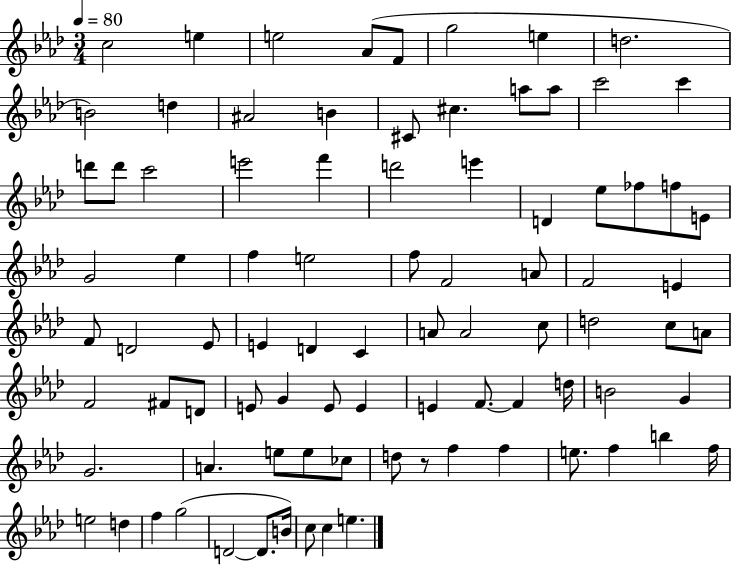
{
  \clef treble
  \numericTimeSignature
  \time 3/4
  \key aes \major
  \tempo 4 = 80
  c''2 e''4 | e''2 aes'8( f'8 | g''2 e''4 | d''2. | \break b'2) d''4 | ais'2 b'4 | cis'8 cis''4. a''8 a''8 | c'''2 c'''4 | \break d'''8 d'''8 c'''2 | e'''2 f'''4 | d'''2 e'''4 | d'4 ees''8 fes''8 f''8 e'8 | \break g'2 ees''4 | f''4 e''2 | f''8 f'2 a'8 | f'2 e'4 | \break f'8 d'2 ees'8 | e'4 d'4 c'4 | a'8 a'2 c''8 | d''2 c''8 a'8 | \break f'2 fis'8 d'8 | e'8 g'4 e'8 e'4 | e'4 f'8.~ f'4 d''16 | b'2 g'4 | \break g'2. | a'4. e''8 e''8 ces''8 | d''8 r8 f''4 f''4 | e''8. f''4 b''4 f''16 | \break e''2 d''4 | f''4 g''2( | d'2~ d'8. b'16) | c''8 c''4 e''4. | \break \bar "|."
}